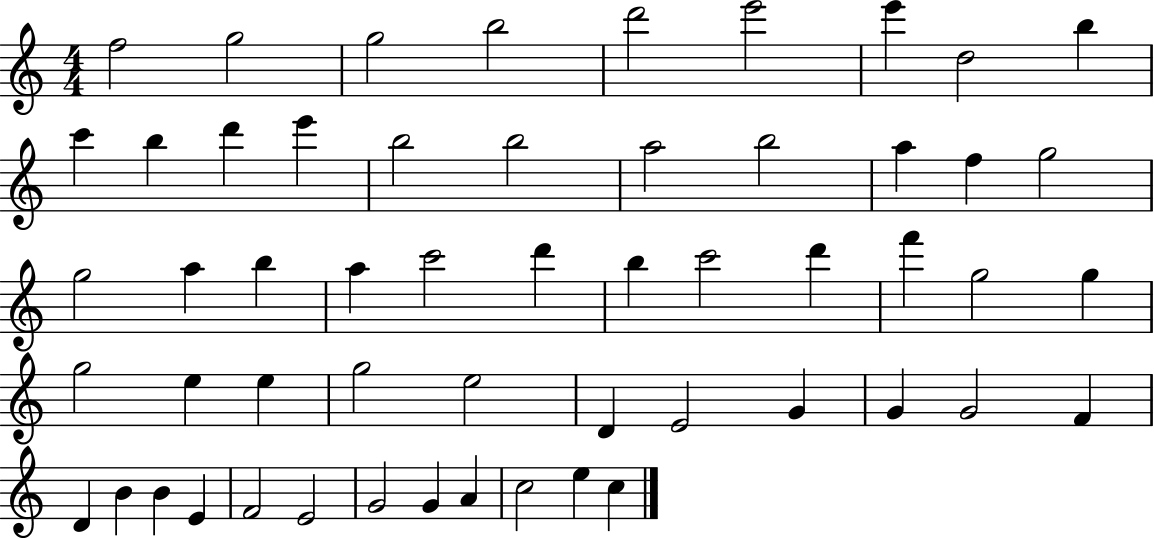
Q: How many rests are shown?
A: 0